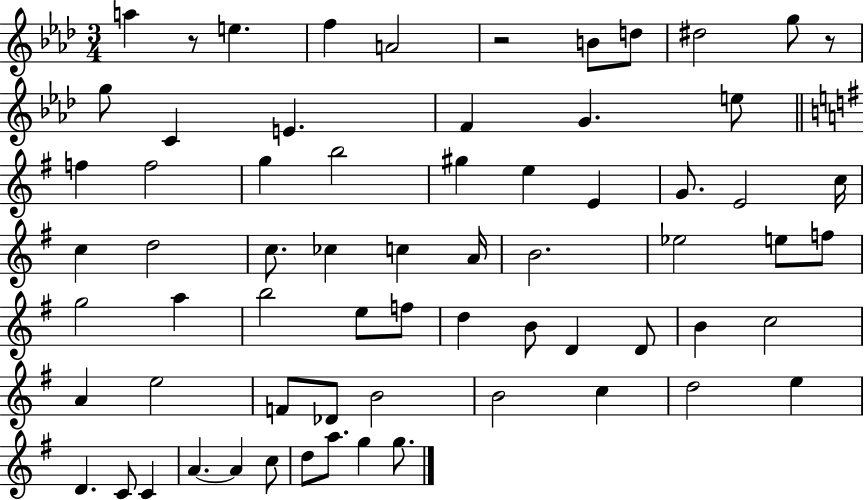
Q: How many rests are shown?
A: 3